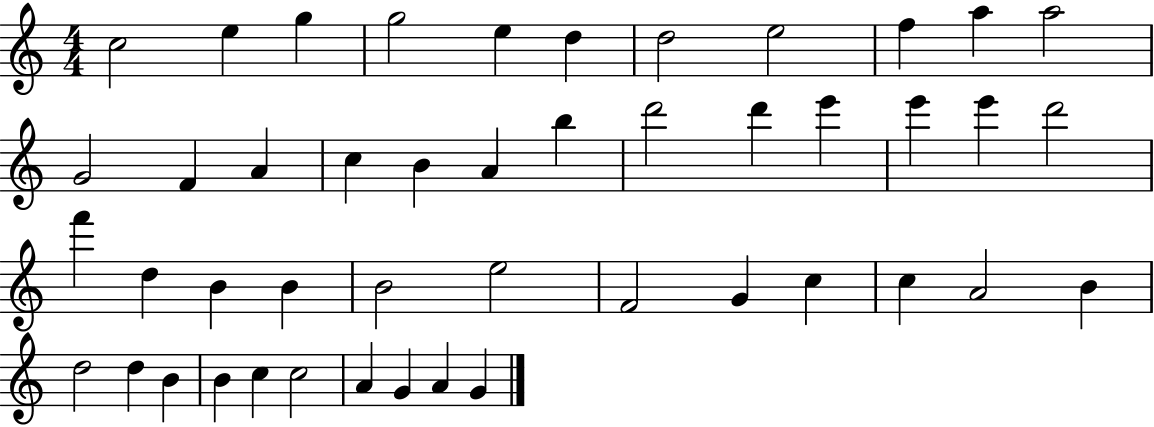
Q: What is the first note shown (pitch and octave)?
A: C5